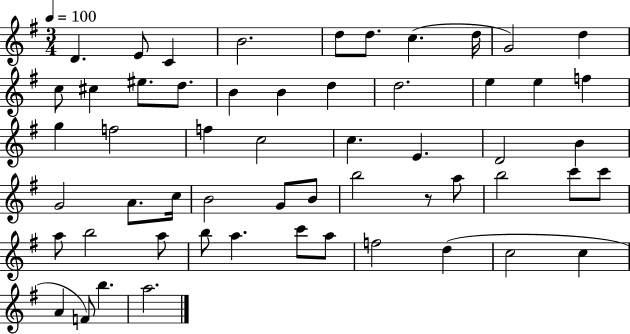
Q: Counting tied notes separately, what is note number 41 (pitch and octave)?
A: A5